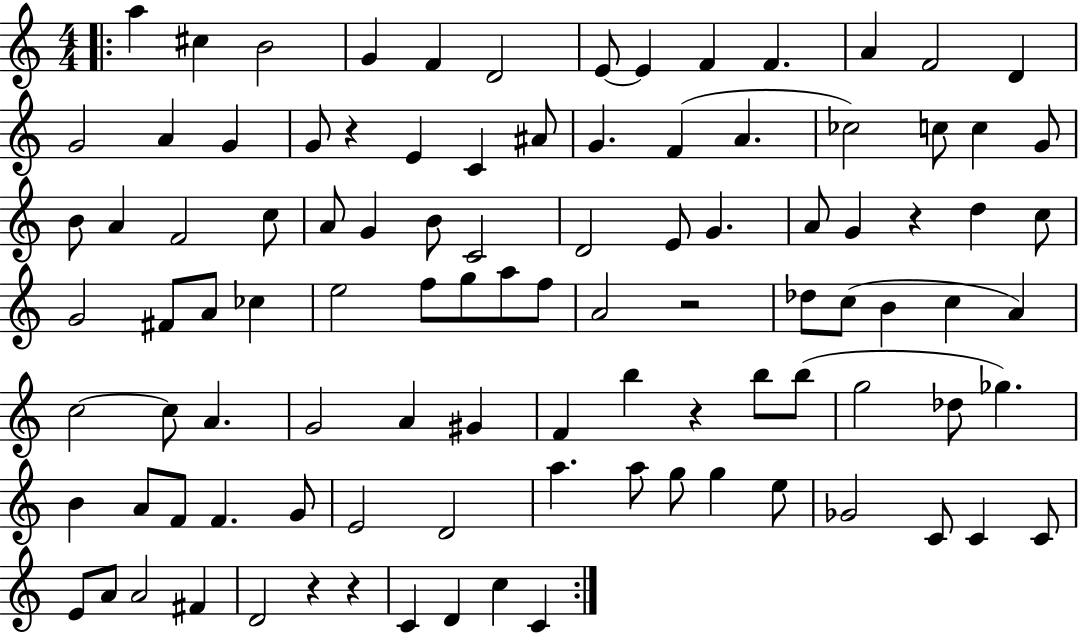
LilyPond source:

{
  \clef treble
  \numericTimeSignature
  \time 4/4
  \key c \major
  \repeat volta 2 { \bar ".|:" a''4 cis''4 b'2 | g'4 f'4 d'2 | e'8~ e'4 f'4 f'4. | a'4 f'2 d'4 | \break g'2 a'4 g'4 | g'8 r4 e'4 c'4 ais'8 | g'4. f'4( a'4. | ces''2) c''8 c''4 g'8 | \break b'8 a'4 f'2 c''8 | a'8 g'4 b'8 c'2 | d'2 e'8 g'4. | a'8 g'4 r4 d''4 c''8 | \break g'2 fis'8 a'8 ces''4 | e''2 f''8 g''8 a''8 f''8 | a'2 r2 | des''8 c''8( b'4 c''4 a'4) | \break c''2~ c''8 a'4. | g'2 a'4 gis'4 | f'4 b''4 r4 b''8 b''8( | g''2 des''8 ges''4.) | \break b'4 a'8 f'8 f'4. g'8 | e'2 d'2 | a''4. a''8 g''8 g''4 e''8 | ges'2 c'8 c'4 c'8 | \break e'8 a'8 a'2 fis'4 | d'2 r4 r4 | c'4 d'4 c''4 c'4 | }
}